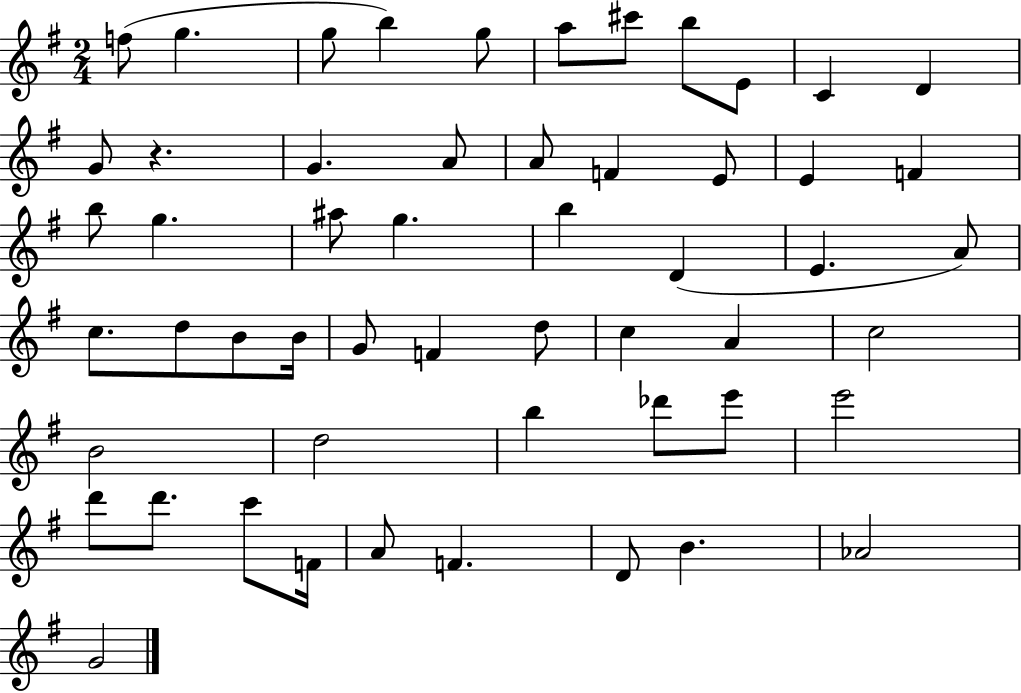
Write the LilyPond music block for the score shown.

{
  \clef treble
  \numericTimeSignature
  \time 2/4
  \key g \major
  f''8( g''4. | g''8 b''4) g''8 | a''8 cis'''8 b''8 e'8 | c'4 d'4 | \break g'8 r4. | g'4. a'8 | a'8 f'4 e'8 | e'4 f'4 | \break b''8 g''4. | ais''8 g''4. | b''4 d'4( | e'4. a'8) | \break c''8. d''8 b'8 b'16 | g'8 f'4 d''8 | c''4 a'4 | c''2 | \break b'2 | d''2 | b''4 des'''8 e'''8 | e'''2 | \break d'''8 d'''8. c'''8 f'16 | a'8 f'4. | d'8 b'4. | aes'2 | \break g'2 | \bar "|."
}